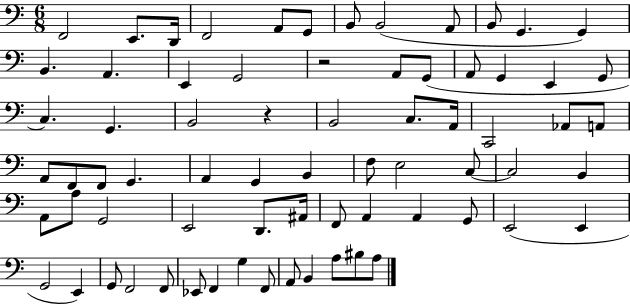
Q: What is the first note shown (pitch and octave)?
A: F2